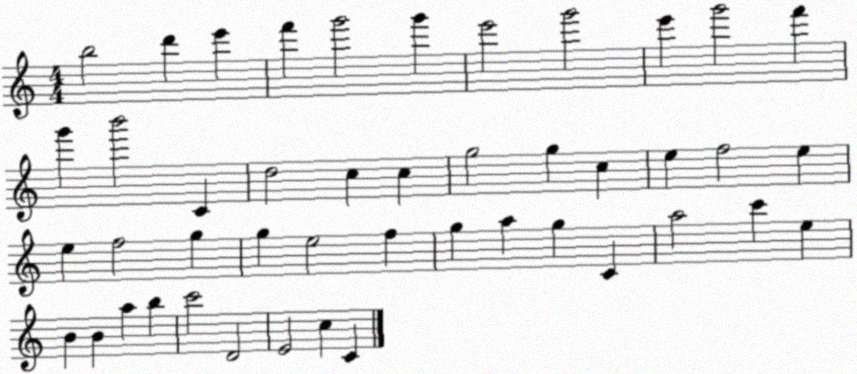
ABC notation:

X:1
T:
M:4/4
L:1/8
K:C
b4 d'2 e'2 | f'2 g'4 g'2 | e'4 g'4 | e'2 g'4 f'2 |
g'2 b'4 C2 | d4 c2 c2 | g4 g2 c2 | e2 f4 e2 |
e2 f4 g2 | g2 e4 f2 | g2 a2 g2 C2 | a4 c'2 e2 |
B2 B2 a2 b2 | c'4 D4 | E4 c2 C2 |]